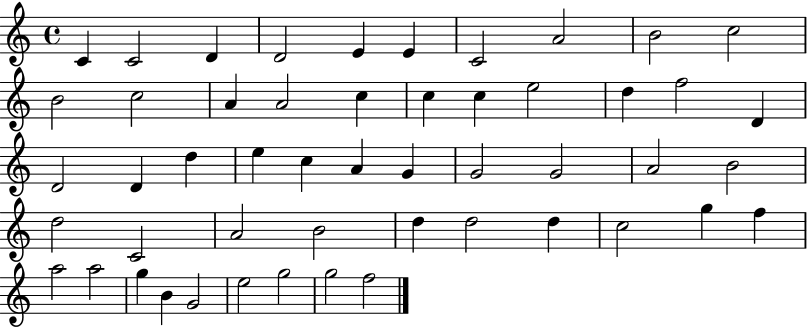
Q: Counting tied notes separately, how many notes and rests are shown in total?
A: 51